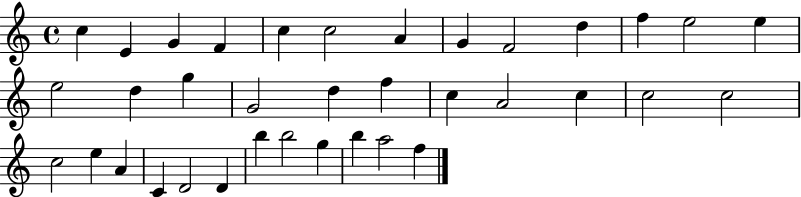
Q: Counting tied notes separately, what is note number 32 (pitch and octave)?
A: B5